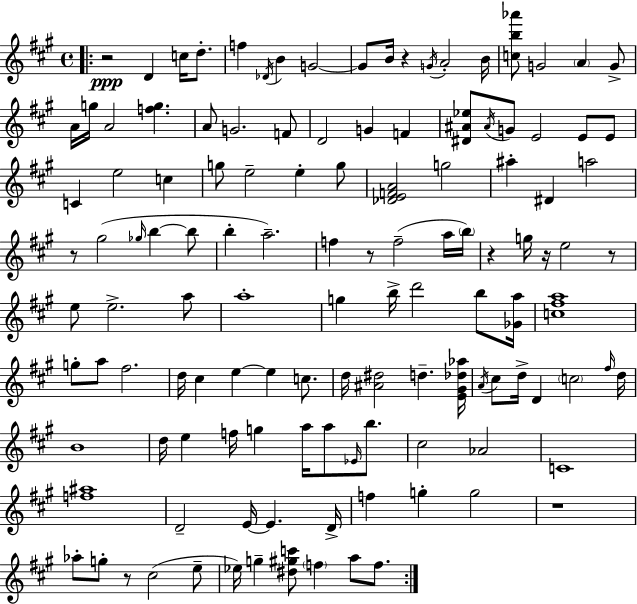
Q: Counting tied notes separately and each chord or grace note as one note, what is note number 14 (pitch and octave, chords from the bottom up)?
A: G4